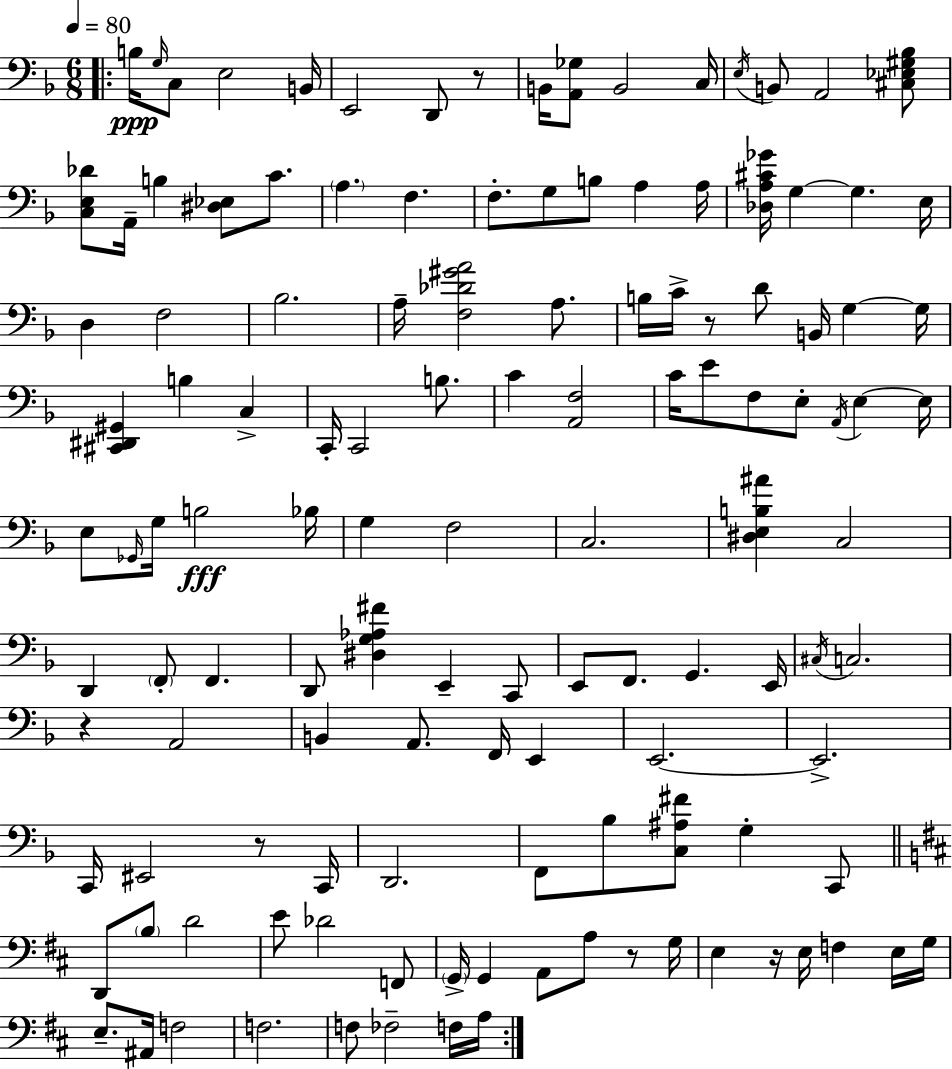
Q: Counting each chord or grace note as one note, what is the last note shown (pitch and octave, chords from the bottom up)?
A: A3